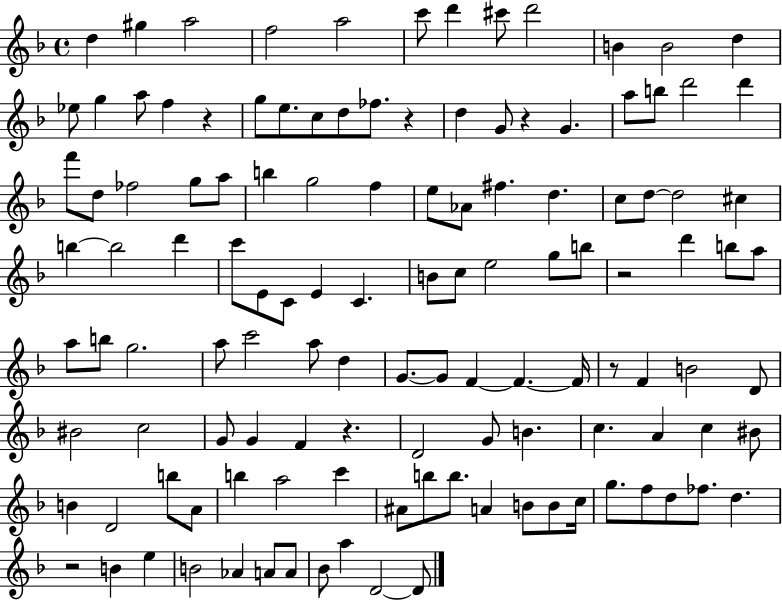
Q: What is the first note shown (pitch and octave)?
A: D5